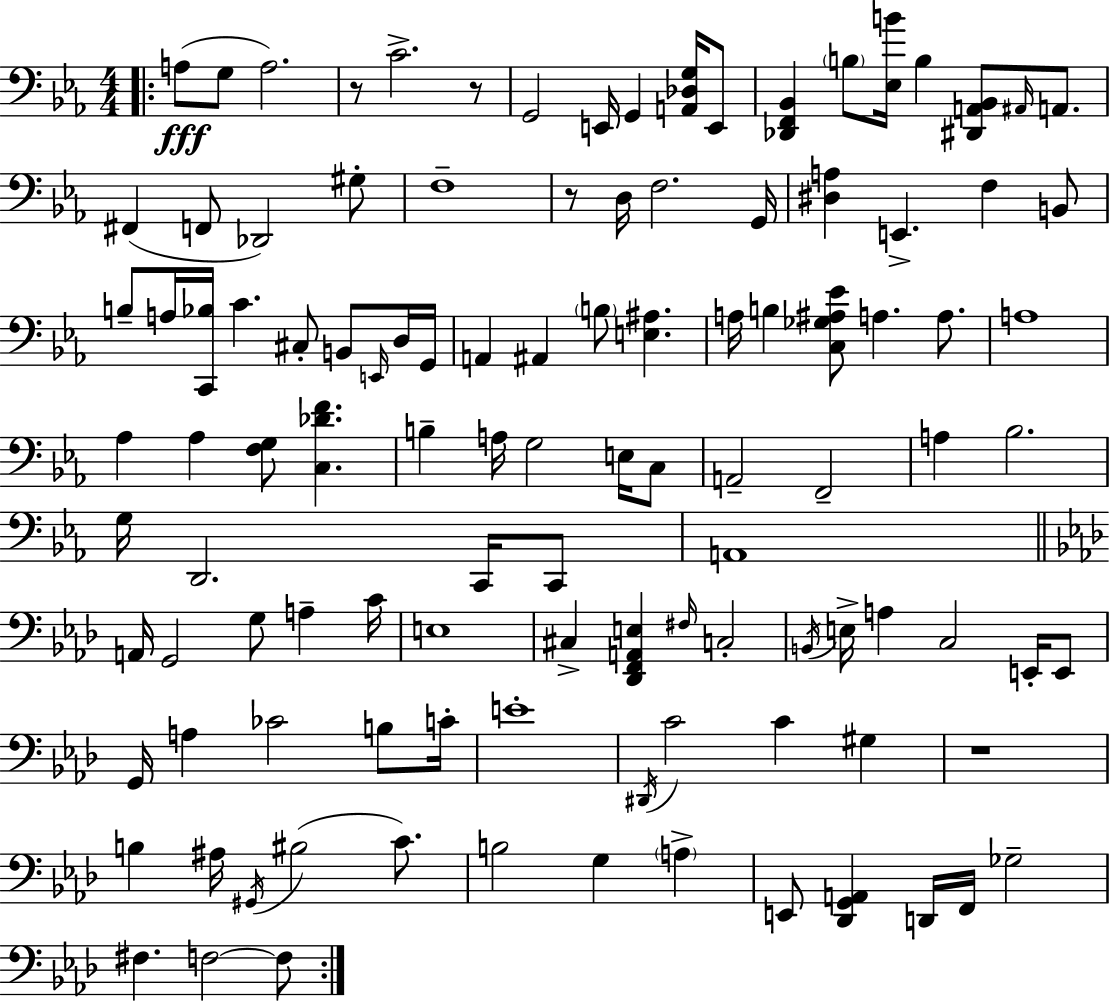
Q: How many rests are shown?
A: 4